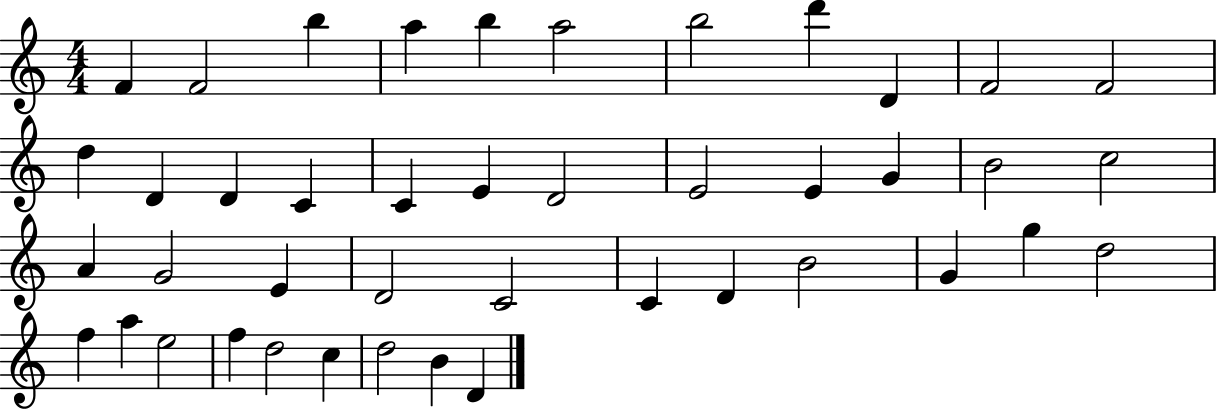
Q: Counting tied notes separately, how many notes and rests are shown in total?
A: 43